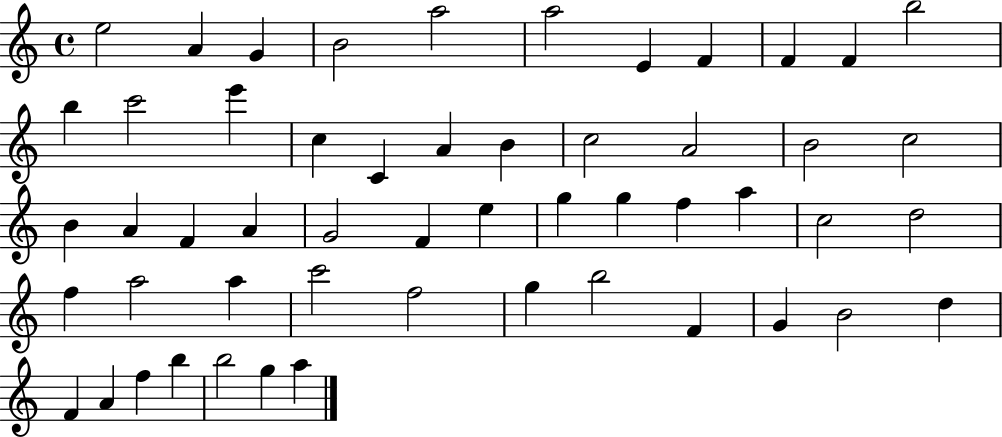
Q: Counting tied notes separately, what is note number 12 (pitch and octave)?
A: B5